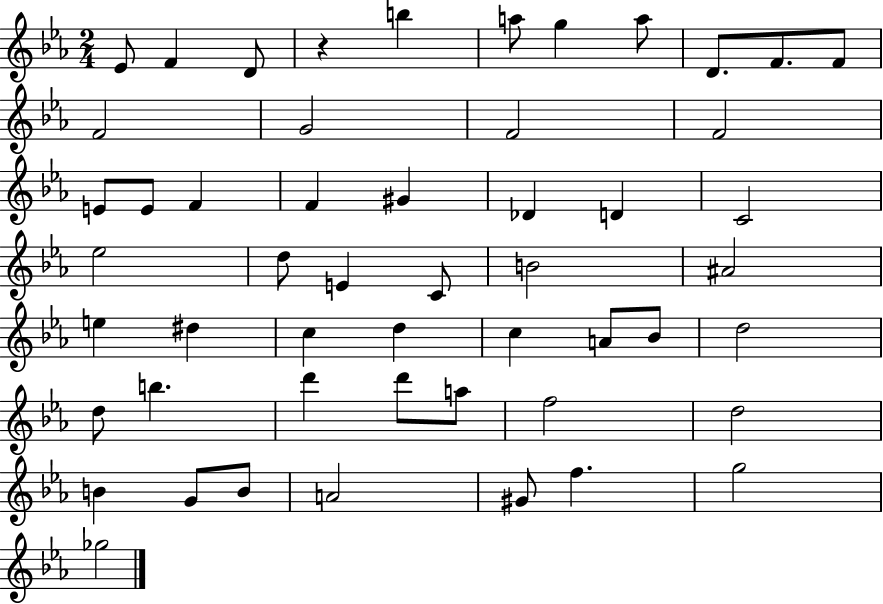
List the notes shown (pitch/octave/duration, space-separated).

Eb4/e F4/q D4/e R/q B5/q A5/e G5/q A5/e D4/e. F4/e. F4/e F4/h G4/h F4/h F4/h E4/e E4/e F4/q F4/q G#4/q Db4/q D4/q C4/h Eb5/h D5/e E4/q C4/e B4/h A#4/h E5/q D#5/q C5/q D5/q C5/q A4/e Bb4/e D5/h D5/e B5/q. D6/q D6/e A5/e F5/h D5/h B4/q G4/e B4/e A4/h G#4/e F5/q. G5/h Gb5/h